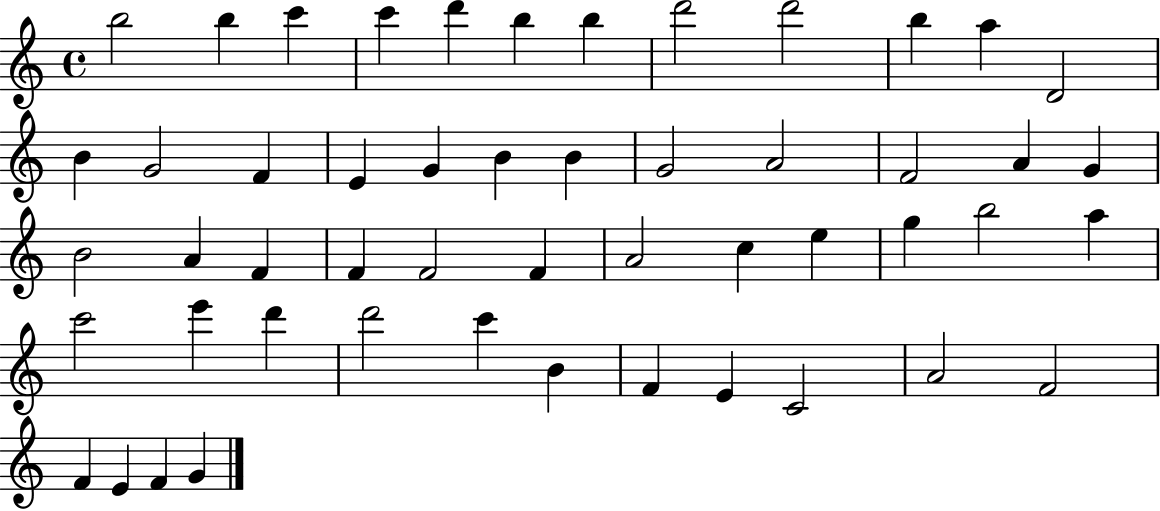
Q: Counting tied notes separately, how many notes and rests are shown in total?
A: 51